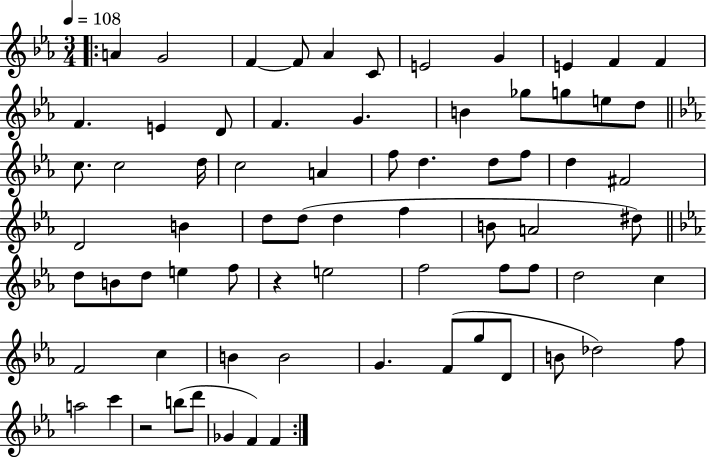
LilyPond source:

{
  \clef treble
  \numericTimeSignature
  \time 3/4
  \key ees \major
  \tempo 4 = 108
  \repeat volta 2 { \bar ".|:" a'4 g'2 | f'4~ f'8 aes'4 c'8 | e'2 g'4 | e'4 f'4 f'4 | \break f'4. e'4 d'8 | f'4. g'4. | b'4 ges''8 g''8 e''8 d''8 | \bar "||" \break \key ees \major c''8. c''2 d''16 | c''2 a'4 | f''8 d''4. d''8 f''8 | d''4 fis'2 | \break d'2 b'4 | d''8 d''8( d''4 f''4 | b'8 a'2 dis''8) | \bar "||" \break \key c \minor d''8 b'8 d''8 e''4 f''8 | r4 e''2 | f''2 f''8 f''8 | d''2 c''4 | \break f'2 c''4 | b'4 b'2 | g'4. f'8( g''8 d'8 | b'8 des''2) f''8 | \break a''2 c'''4 | r2 b''8( d'''8 | ges'4 f'4) f'4 | }
}